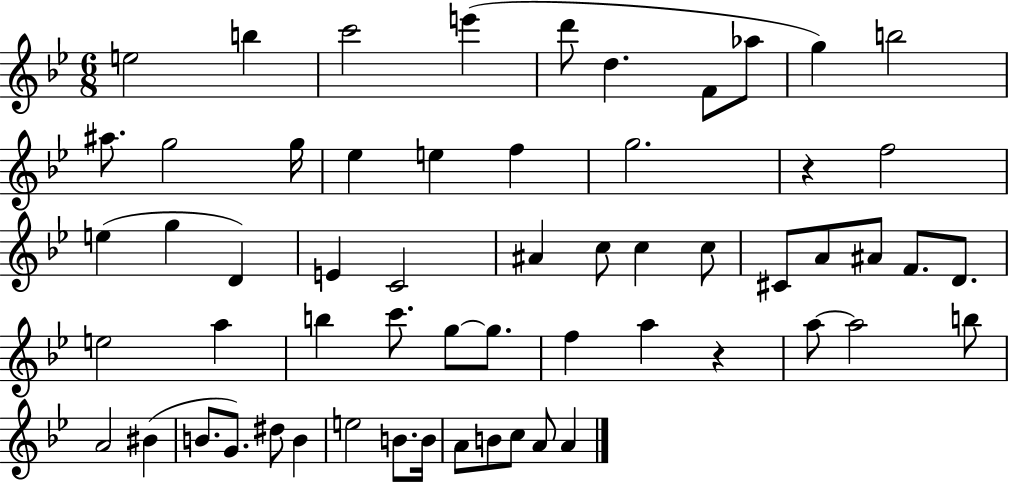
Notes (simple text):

E5/h B5/q C6/h E6/q D6/e D5/q. F4/e Ab5/e G5/q B5/h A#5/e. G5/h G5/s Eb5/q E5/q F5/q G5/h. R/q F5/h E5/q G5/q D4/q E4/q C4/h A#4/q C5/e C5/q C5/e C#4/e A4/e A#4/e F4/e. D4/e. E5/h A5/q B5/q C6/e. G5/e G5/e. F5/q A5/q R/q A5/e A5/h B5/e A4/h B#4/q B4/e. G4/e. D#5/e B4/q E5/h B4/e. B4/s A4/e B4/e C5/e A4/e A4/q